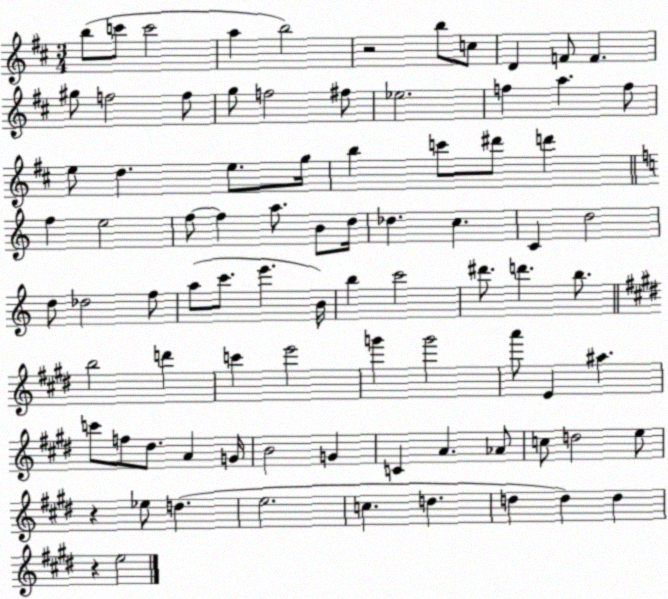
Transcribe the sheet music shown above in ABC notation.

X:1
T:
M:3/4
L:1/8
K:D
(b =c' =c'4 | a2 b4) | z4 b =c | D2 =F =F3 |
^g =f4 =f | g =f4 ^f | _e6 | =f2 a3 =f |
e d3 e3/2 g/2 | b2 =c' ^d' =d'2 ||
K:Am
f2 e4 | f- f2 a3/2 B d/2 | _d3 c3 | C2 d4 |
d _d4 f | (a c'3/2 e'3 B/2) | b2 c'4 | ^d'3/2 =d'3 b3/2 ||
K:E
b4 =d'2 | =c'2 e'4 | =g'2 =g'4 | a' E2 ^a3 |
=c' =f d3/2 A2 =G/2 | B4 =G2 | =C2 A3 _A | =c =d4 e |
z2 _e (=d3 | e6 | =c3 =d3 | =d2 =d2) =d2 |
z2 e4 |]